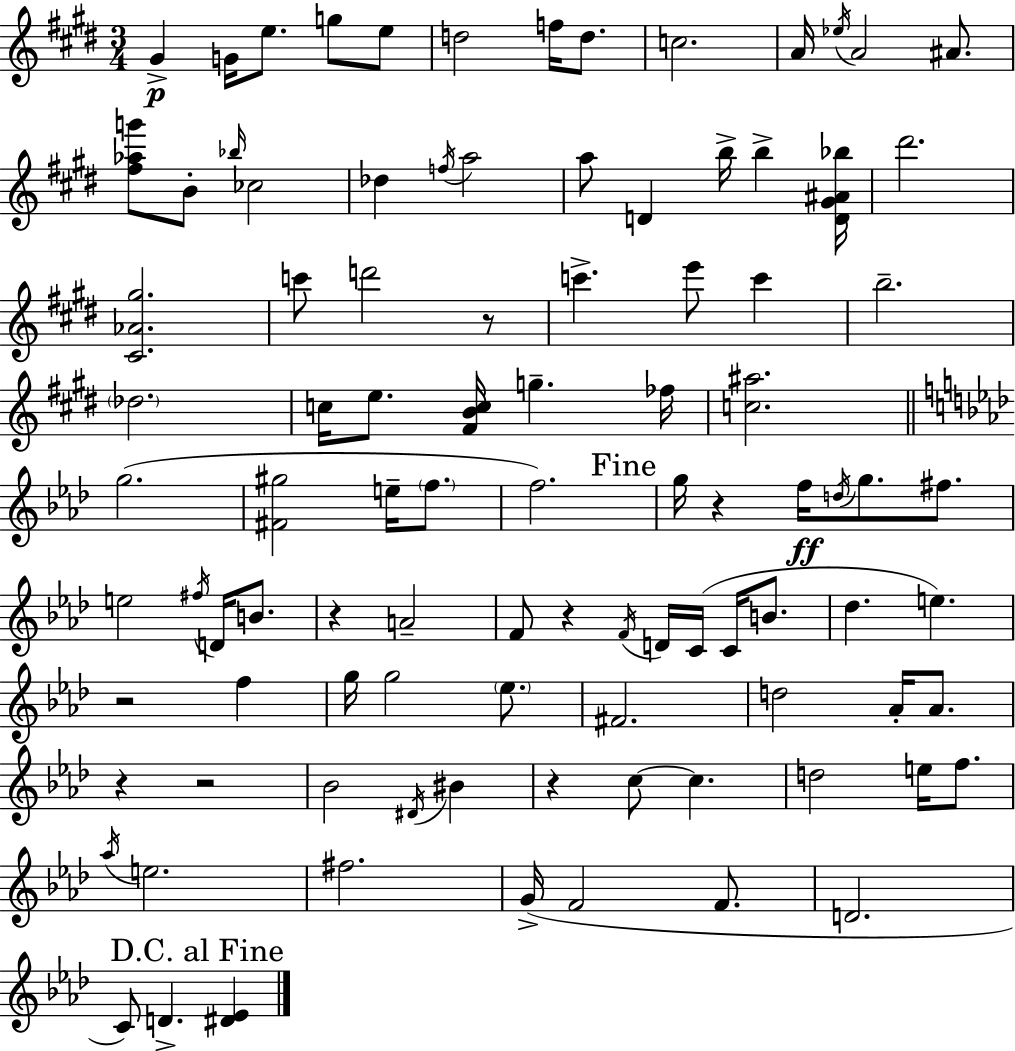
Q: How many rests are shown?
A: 8